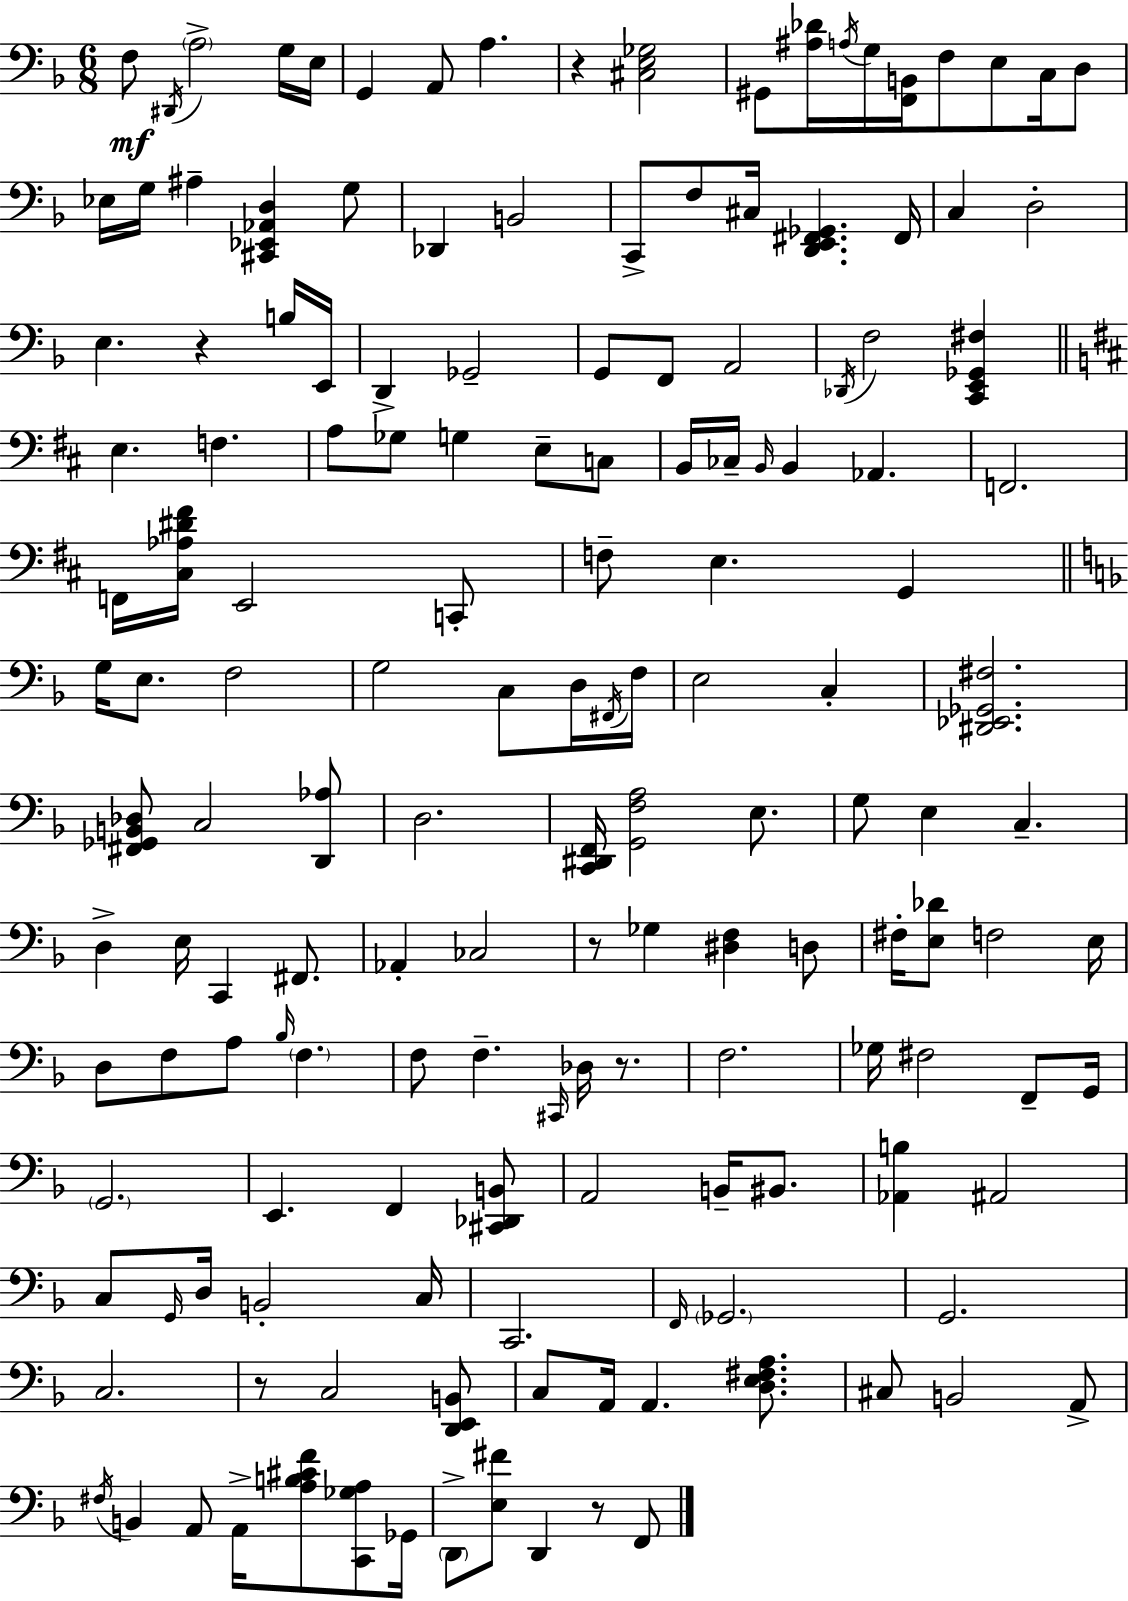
F3/e {D#2/s} A3/h G3/s E3/s G2/q A2/e A3/q. R/q [C#3,E3,Gb3]/h G#2/e [A#3,Db4]/s {A3/s} G3/s [F2,B2]/s F3/e E3/e C3/s D3/e Eb3/s G3/s A#3/q [C#2,Eb2,Ab2,D3]/q G3/e Db2/q B2/h C2/e F3/e C#3/s [D2,E2,F#2,Gb2]/q. F#2/s C3/q D3/h E3/q. R/q B3/s E2/s D2/q Gb2/h G2/e F2/e A2/h {Db2/s} F3/h [C2,E2,Gb2,F#3]/q E3/q. F3/q. A3/e Gb3/e G3/q E3/e C3/e B2/s Cb3/s {B2/s} B2/q Ab2/q. F2/h. F2/s [C#3,Ab3,D#4,F#4]/s E2/h C2/e F3/e E3/q. G2/q G3/s E3/e. F3/h G3/h C3/e D3/s {F#2/s} F3/s E3/h C3/q [D#2,Eb2,Gb2,F#3]/h. [F#2,Gb2,B2,Db3]/e C3/h [D2,Ab3]/e D3/h. [C2,D#2,F2]/s [G2,F3,A3]/h E3/e. G3/e E3/q C3/q. D3/q E3/s C2/q F#2/e. Ab2/q Cb3/h R/e Gb3/q [D#3,F3]/q D3/e F#3/s [E3,Db4]/e F3/h E3/s D3/e F3/e A3/e {Bb3/s} F3/q. F3/e F3/q. {C#2/s} Db3/s R/e. F3/h. Gb3/s F#3/h F2/e G2/s G2/h. E2/q. F2/q [C#2,Db2,B2]/e A2/h B2/s B#2/e. [Ab2,B3]/q A#2/h C3/e {G2/s} D3/s B2/h C3/s C2/h. {F2/s} Gb2/h. G2/h. C3/h. R/e C3/h [D2,E2,B2]/e C3/e A2/s A2/q. [D3,E3,F#3,A3]/e. C#3/e B2/h A2/e {F#3/s} B2/q A2/e A2/s [A3,B3,C#4,F4]/e [C2,Gb3,A3]/e Gb2/s D2/e [E3,F#4]/e D2/q R/e F2/e